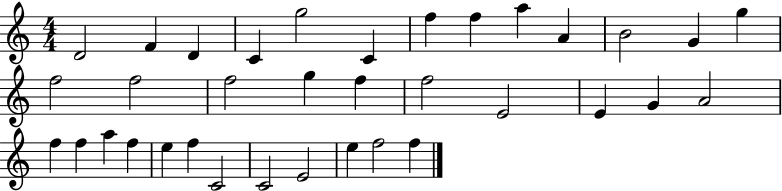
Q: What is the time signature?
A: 4/4